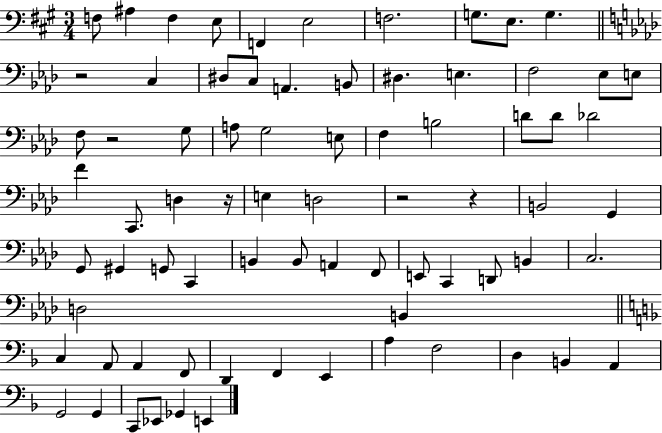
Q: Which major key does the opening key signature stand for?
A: A major